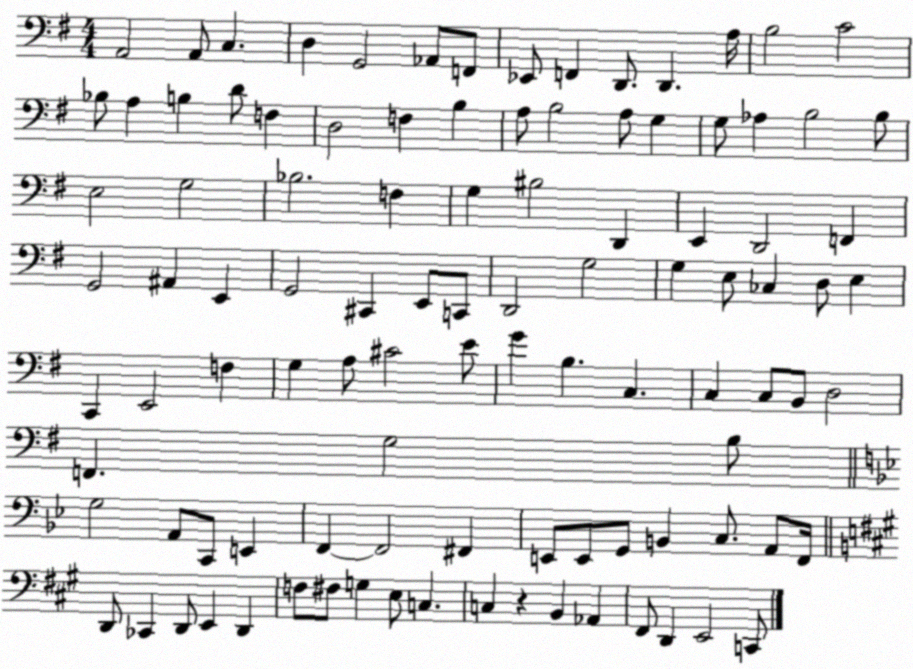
X:1
T:
M:4/4
L:1/8
K:G clef=bass
A,,4 A,, C,3 | D,2 G,,4 _A,, =F,, | _E,, =F,,2 D,,3/2 D,,3 A,/2 | B,4 C4 |
_B, A,2 =B,2 D =F,2 | D,4 =F,2 B,2 | A, B,4 A, G,2 | G, _A,2 B,4 B, |
E,4 G,4 | _B,6 =F,2 | G,2 ^B,4 D,,2 | E,,2 D,,4 =F,,2 |
G,,4 ^A,,2 E,,2 | G,,4 ^C,,2 E,, =C,, | D,,4 G,4 | G,2 E, _C,2 D, E,2 |
C,,2 E,,4 =F,2 | G,2 A, ^C4 E | G2 B,3 C,3 | C,2 C, B,, D,4 |
=F,,3 G,4 B, ||
K:Gm clef=bass
G,4 A,, C,, =E,,2 | F,,2- F,,4 ^F,,2 | =E,, =E,, G,, =B,,2 C,3/2 A,, F,,/2 ||
K:A clef=bass
D,, _C,,2 D,, E,,2 D,,2 | =F, ^F, =G,2 E, =C,3 | =C,2 z2 B,,2 _A,,2 | F,, D,,2 E,,4 =C,, |]